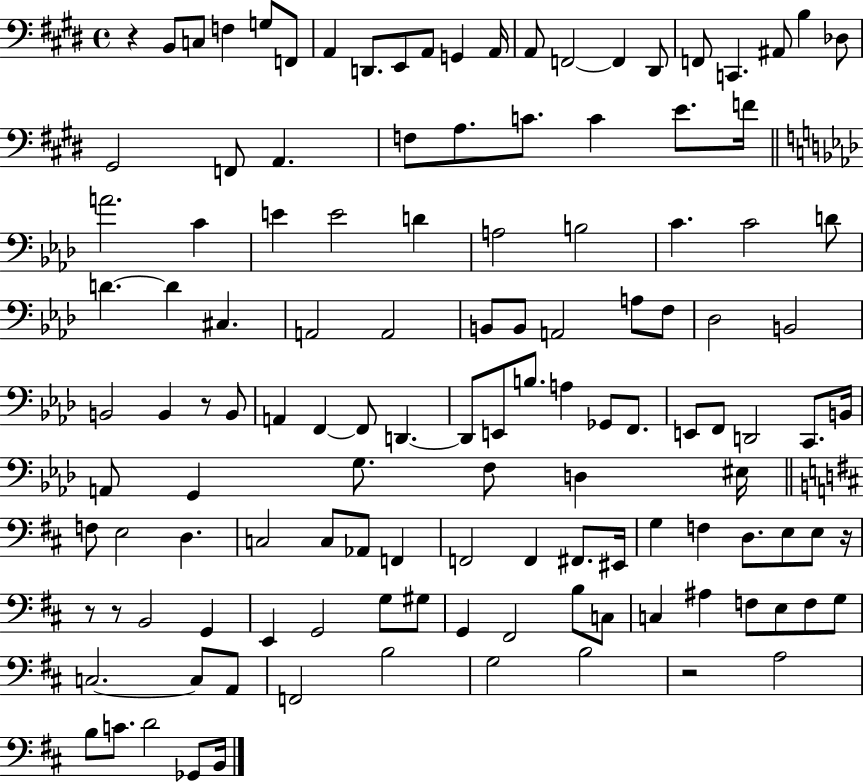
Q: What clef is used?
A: bass